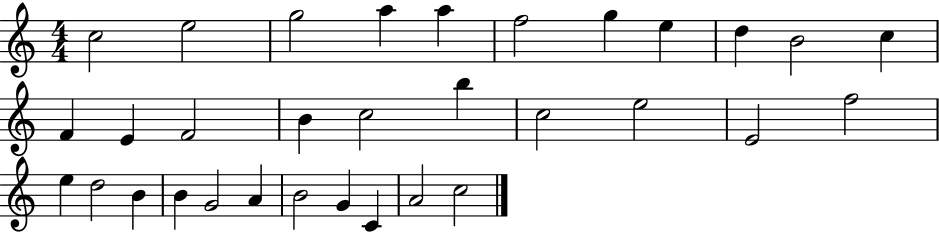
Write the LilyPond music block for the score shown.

{
  \clef treble
  \numericTimeSignature
  \time 4/4
  \key c \major
  c''2 e''2 | g''2 a''4 a''4 | f''2 g''4 e''4 | d''4 b'2 c''4 | \break f'4 e'4 f'2 | b'4 c''2 b''4 | c''2 e''2 | e'2 f''2 | \break e''4 d''2 b'4 | b'4 g'2 a'4 | b'2 g'4 c'4 | a'2 c''2 | \break \bar "|."
}